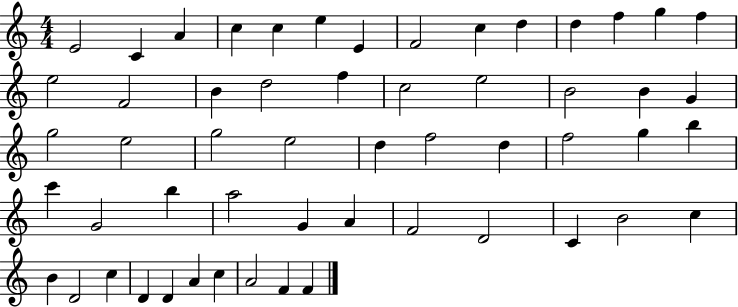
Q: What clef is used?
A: treble